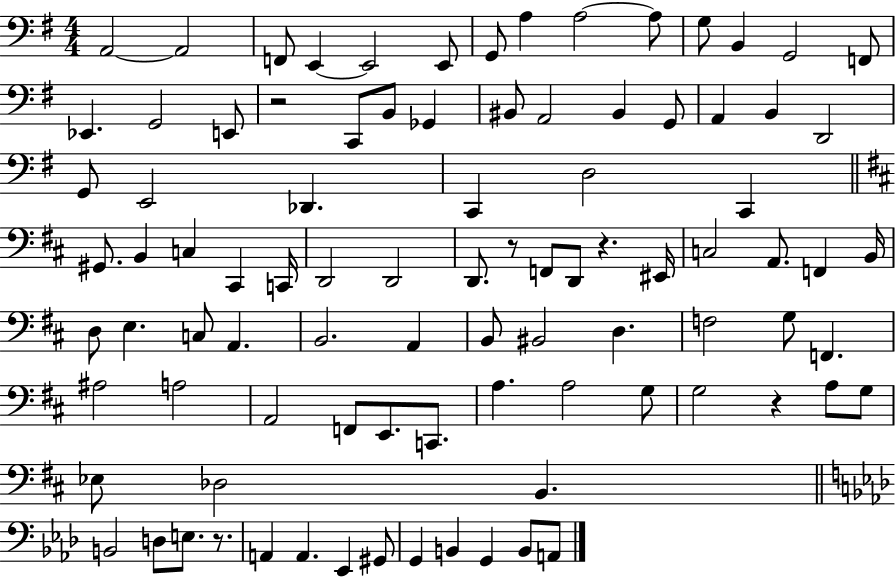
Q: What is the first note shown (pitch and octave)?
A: A2